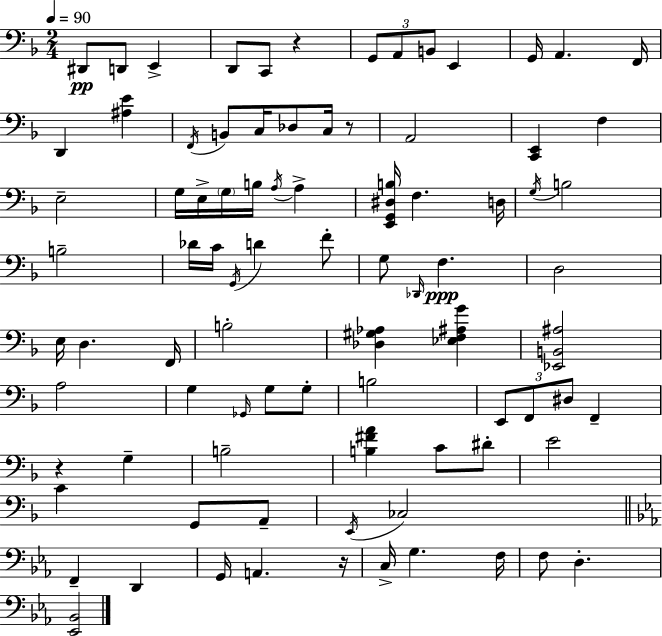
X:1
T:
M:2/4
L:1/8
Q:1/4=90
K:Dm clef=bass
!pp!^D,, =D,, !accent!E,,2 | D,, C,, z2 | (3G,, A,, =B,, E,,2 | G,,/2 A,,3 F,,/2 |
D,,2 [^A,E]2 | {/F,,/2} =B,, C,/2 _D, C,/2 z | A,,4 | [C,,E,,]2 F,2 |
!tenuto!E,4 | G,/2 !accent!E,/2 G,/2 =B,/2 {/A,/2} !accent!A,2 | [E,,G,,^D,=B,]/2 F,3 =D,/2 | {/G,/2} =B,4 |
!tenuto!=B,4 | _D/2 C/2 {/G,,/2} =D2 .F | G, {_D,,/2} !ppp!F,3 | D,4 |
E,/2 D,3 F,,/2 | .=B,4 | [_D,^G,_A,]2 [_E,F,^A,=G]2 | [_E,,=B,,^A,]4 |
A,4 | G,2 {_G,,/2} =G, .=G, | =B,4 | (3E,, F,, ^D, !tenuto!F,,2 |
z2 !tenuto!G,2 | !tenuto!=B,4 | [=B,^FA]2 C .^D | E4 |
C2 G,, !tenuto!A,, | {/E,,/2} _C,4 ||
K:Eb clef=bass
!tenuto!F,,2 D,,2 | G,,/2 =A,,3 z/2 | !accent!C,/2 G,3 F,/2 | F, .D,3 |
[E,,B,,]4 |]